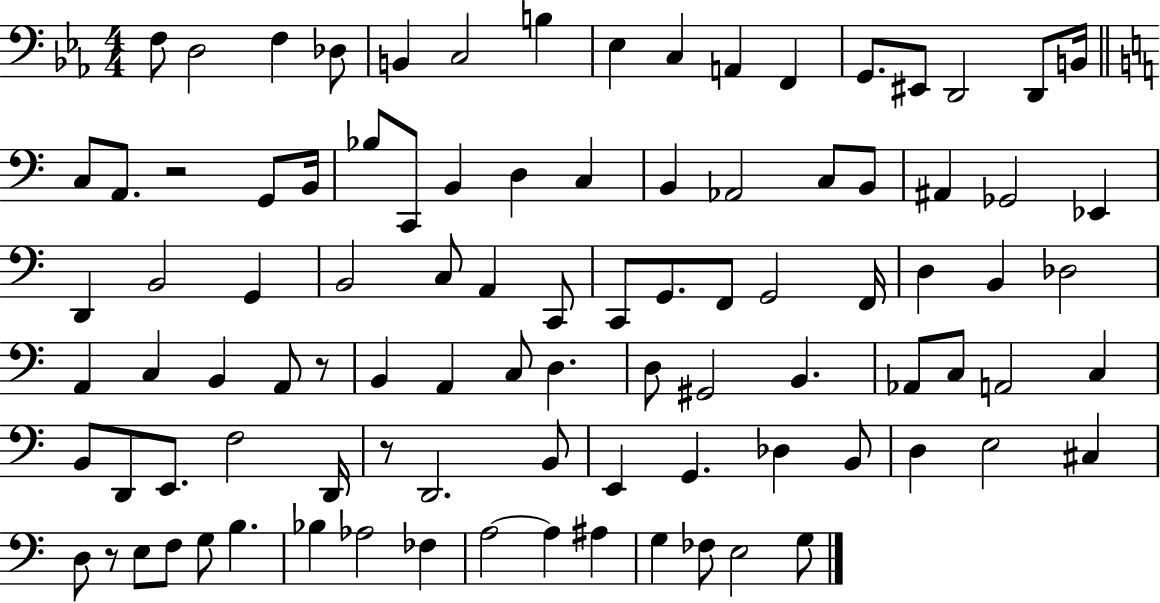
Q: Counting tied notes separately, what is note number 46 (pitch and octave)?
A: B2